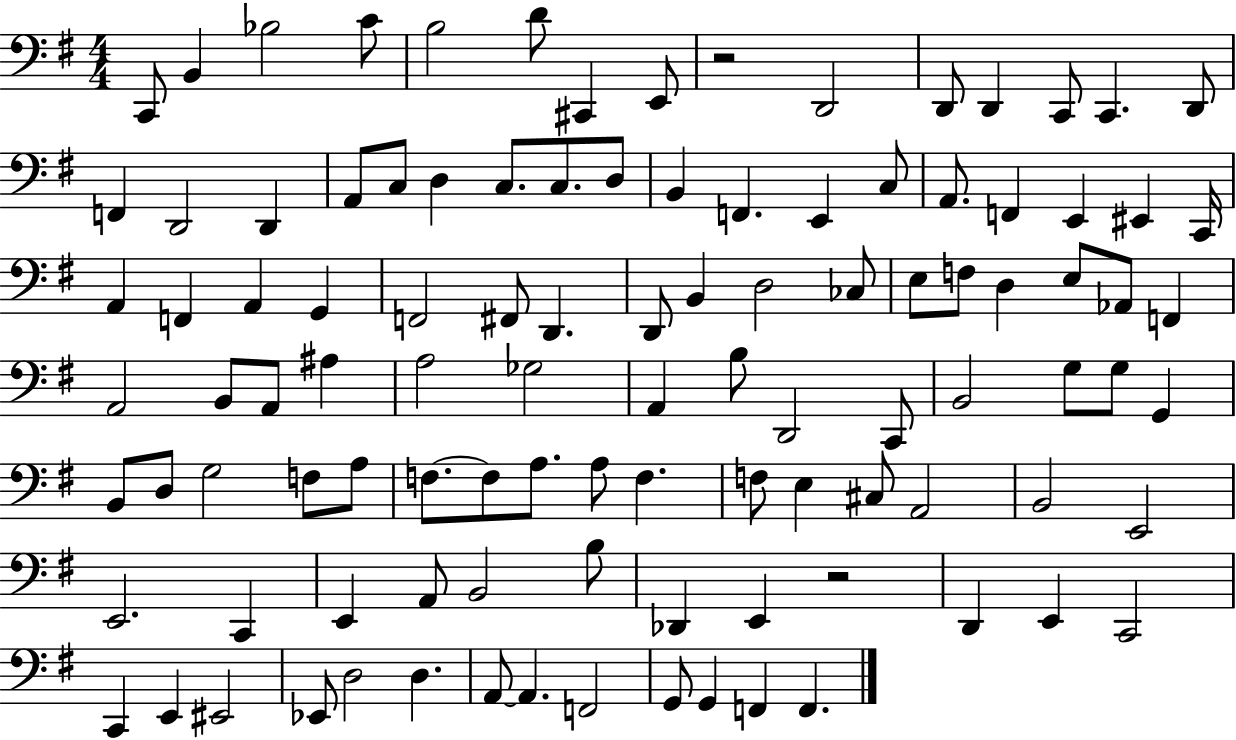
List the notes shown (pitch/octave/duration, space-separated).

C2/e B2/q Bb3/h C4/e B3/h D4/e C#2/q E2/e R/h D2/h D2/e D2/q C2/e C2/q. D2/e F2/q D2/h D2/q A2/e C3/e D3/q C3/e. C3/e. D3/e B2/q F2/q. E2/q C3/e A2/e. F2/q E2/q E#2/q C2/s A2/q F2/q A2/q G2/q F2/h F#2/e D2/q. D2/e B2/q D3/h Cb3/e E3/e F3/e D3/q E3/e Ab2/e F2/q A2/h B2/e A2/e A#3/q A3/h Gb3/h A2/q B3/e D2/h C2/e B2/h G3/e G3/e G2/q B2/e D3/e G3/h F3/e A3/e F3/e. F3/e A3/e. A3/e F3/q. F3/e E3/q C#3/e A2/h B2/h E2/h E2/h. C2/q E2/q A2/e B2/h B3/e Db2/q E2/q R/h D2/q E2/q C2/h C2/q E2/q E#2/h Eb2/e D3/h D3/q. A2/e A2/q. F2/h G2/e G2/q F2/q F2/q.